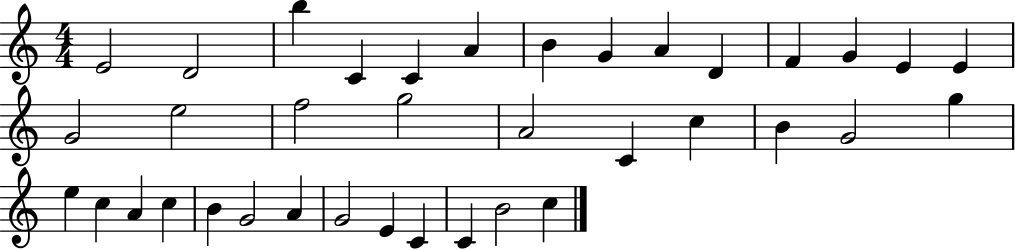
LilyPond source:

{
  \clef treble
  \numericTimeSignature
  \time 4/4
  \key c \major
  e'2 d'2 | b''4 c'4 c'4 a'4 | b'4 g'4 a'4 d'4 | f'4 g'4 e'4 e'4 | \break g'2 e''2 | f''2 g''2 | a'2 c'4 c''4 | b'4 g'2 g''4 | \break e''4 c''4 a'4 c''4 | b'4 g'2 a'4 | g'2 e'4 c'4 | c'4 b'2 c''4 | \break \bar "|."
}